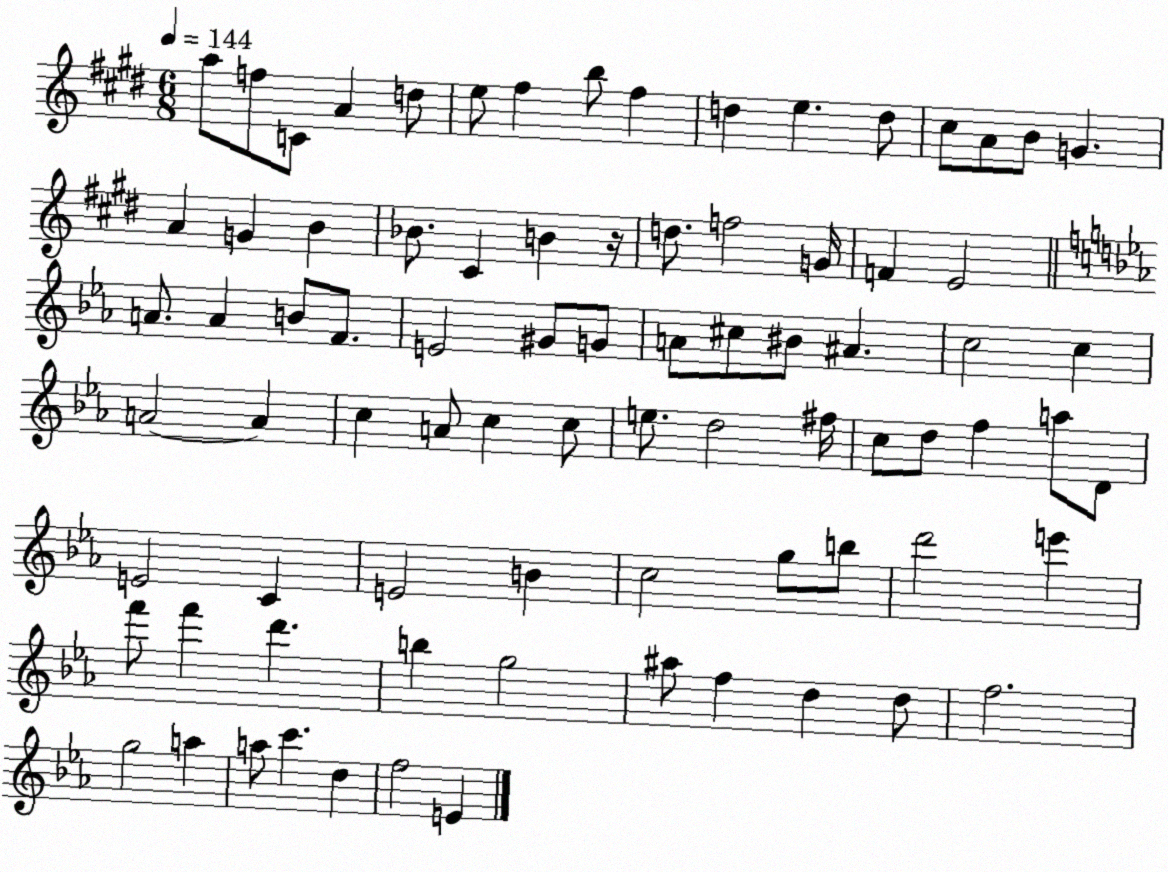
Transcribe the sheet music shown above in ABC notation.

X:1
T:
M:6/8
L:1/8
Q:1/4=144
K:E
a =f =C A2 =d | e f2 b f2 | =d2 e3 =d | c A B =G3 |
A2 =G2 B2 | _B3/2 C2 =B2 z/2 | =d3/2 =f4 =G/2 | =F2 E4 ||
K:Eb
=A3/2 =A2 =B F3/2 | =E4 ^G =G | =A ^c ^B ^A3 | c4 c2 |
=A4- =A2 | c2 =A c2 c | =e3/2 d4 ^f/2 | c d f2 =a D |
=E4 C2 | =E4 =B2 | c4 g =b | d'4 =e'2 |
f' f'2 d'3 | =b2 g4 | ^a f2 d2 d | f6 |
g4 =a2 | =a c'3 d2 | f4 =E2 |]